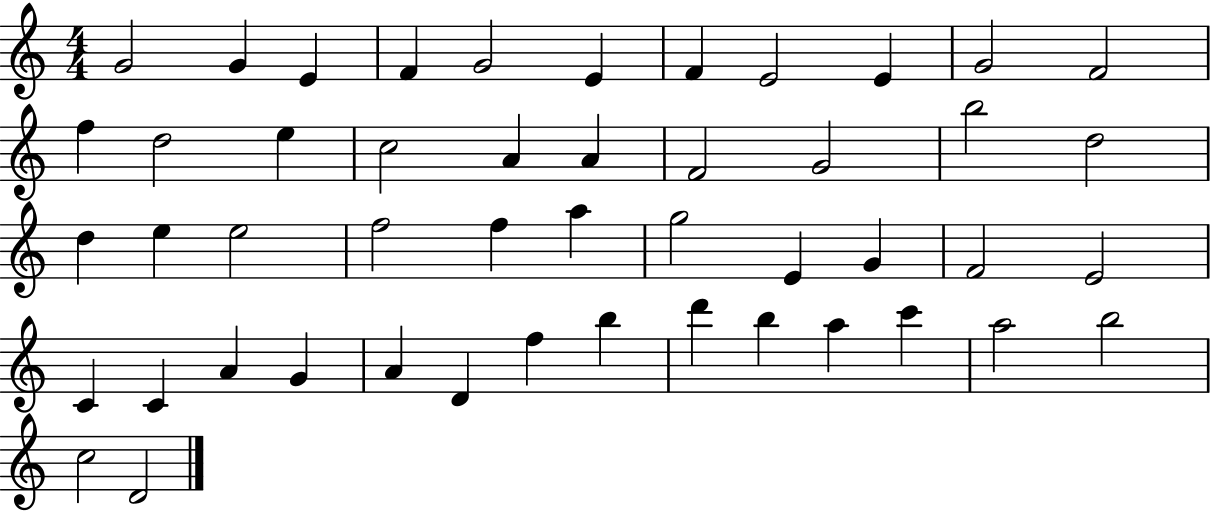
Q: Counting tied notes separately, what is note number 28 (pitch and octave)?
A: G5